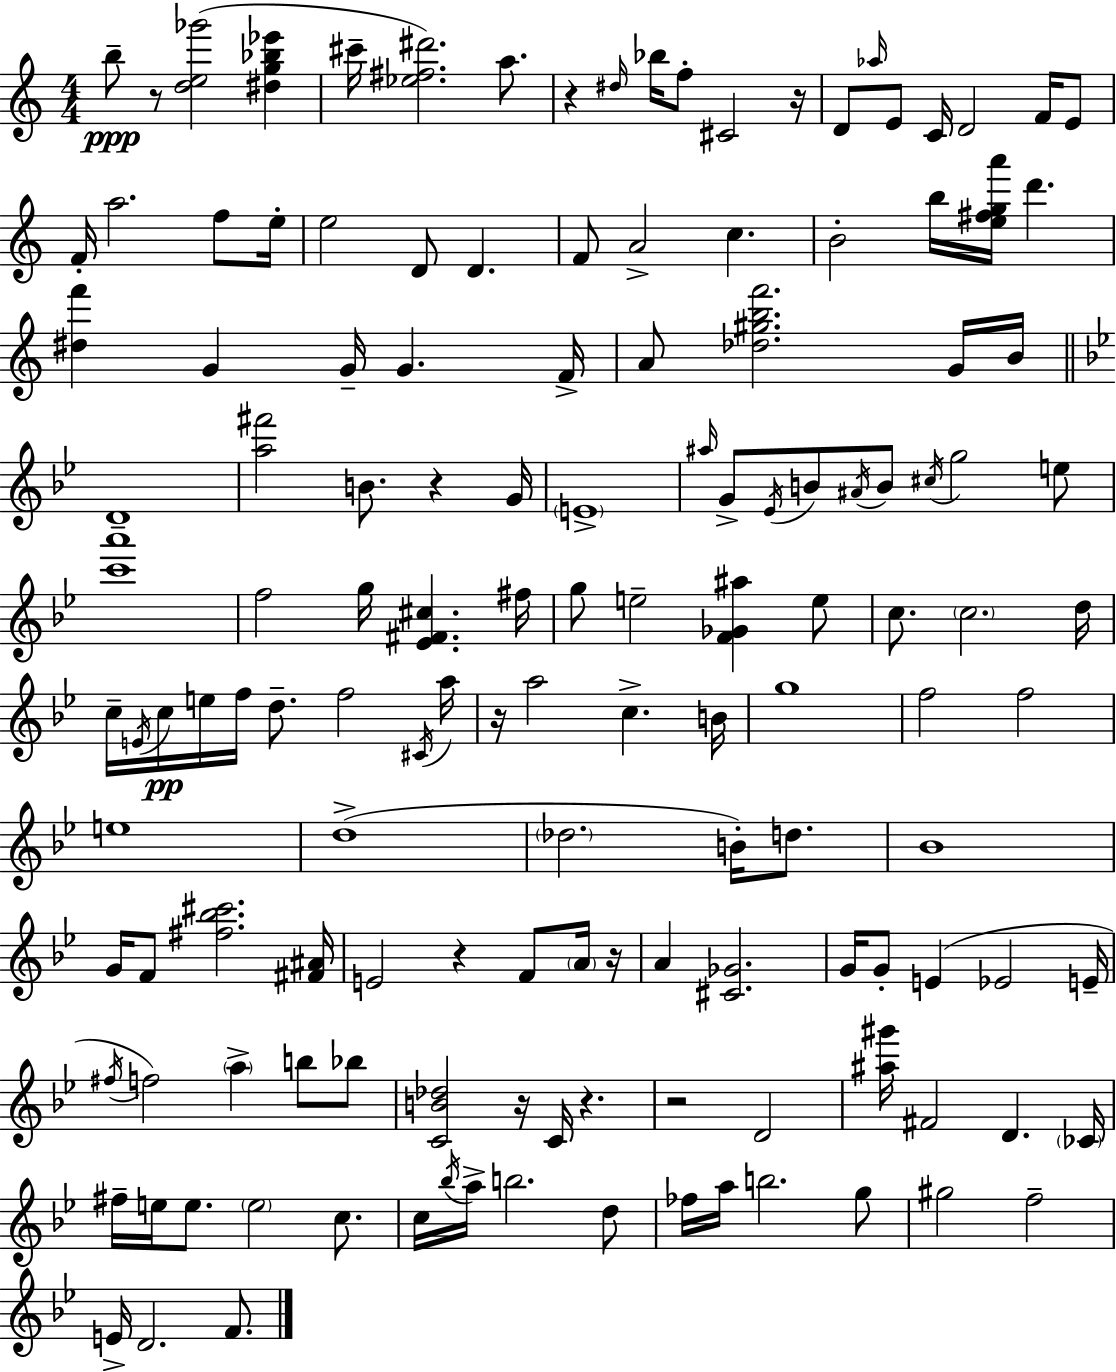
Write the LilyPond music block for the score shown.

{
  \clef treble
  \numericTimeSignature
  \time 4/4
  \key a \minor
  b''8--\ppp r8 <d'' e'' ges'''>2( <dis'' g'' bes'' ees'''>4 | cis'''16-- <ees'' fis'' dis'''>2.) a''8. | r4 \grace { dis''16 } bes''16 f''8-. cis'2 r16 | d'8 \grace { aes''16 } e'8 c'16 d'2 f'16 e'8 | \break f'16-. a''2. f''8 e''16-. | e''2 d'8 d'4. | f'8 a'2-> c''4. | b'2-. b''16 <e'' fis'' g'' a'''>16 d'''4. | \break <dis'' f'''>4 g'4 g'16-- g'4. f'16-> | a'8 <des'' gis'' b'' f'''>2. g'16 b'16 | \bar "||" \break \key bes \major d'1-- | <a'' fis'''>2 b'8. r4 g'16 | \parenthesize e'1-> | \grace { ais''16 } g'8-> \acciaccatura { ees'16 } b'8 \acciaccatura { ais'16 } b'8 \acciaccatura { cis''16 } g''2 e''8 | \break <c''' a'''>1 | f''2 g''16 <ees' fis' cis''>4. fis''16 | g''8 e''2-- <f' ges' ais''>4 e''8 | c''8. \parenthesize c''2. d''16 | \break c''16-- \acciaccatura { e'16 }\pp c''16 e''16 f''16 d''8.-- f''2 \acciaccatura { cis'16 } a''16 | r16 a''2 c''4.-> b'16 | g''1 | f''2 f''2 | \break e''1 | d''1->( | \parenthesize des''2. b'16-.) d''8. | bes'1 | \break g'16 f'8 <fis'' bes'' cis'''>2. <fis' ais'>16 | e'2 r4 f'8 \parenthesize a'16 r16 | a'4 <cis' ges'>2. | g'16 g'8-. e'4( ees'2 e'16-- | \break \acciaccatura { fis''16 }) f''2 \parenthesize a''4-> b''8 bes''8 | <c' b' des''>2 r16 c'16 r4. | r2 d'2 | <ais'' gis'''>16 fis'2 d'4. \parenthesize ces'16 | \break fis''16-- e''16 e''8. \parenthesize e''2 c''8. | c''16 \acciaccatura { bes''16 } a''16-> b''2. d''8 | fes''16 a''16 b''2. g''8 | gis''2 f''2-- | \break e'16-> d'2. f'8. | \bar "|."
}